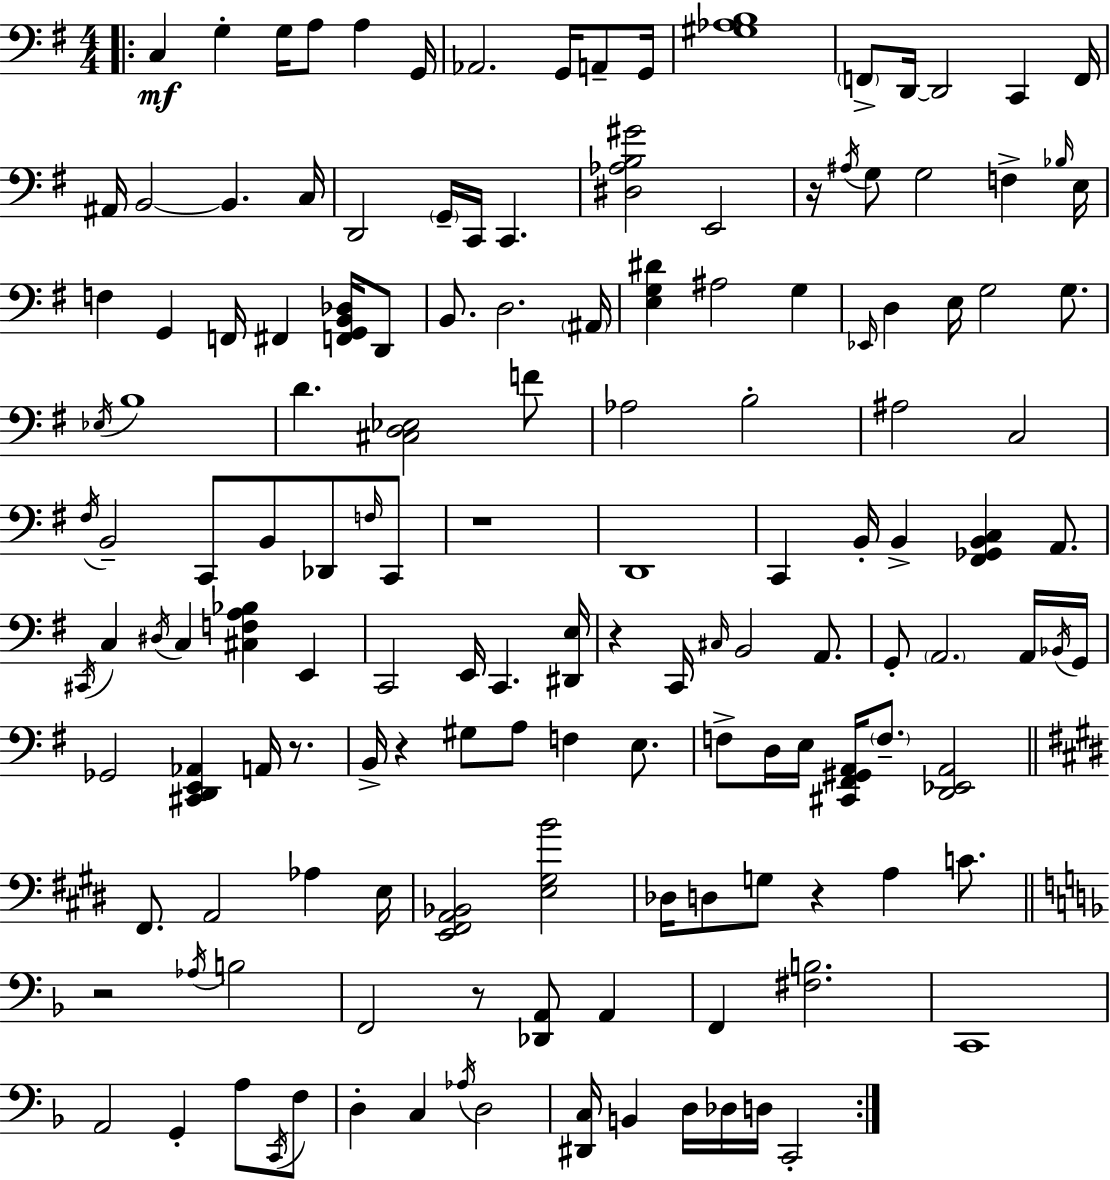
C3/q G3/q G3/s A3/e A3/q G2/s Ab2/h. G2/s A2/e G2/s [G#3,Ab3,B3]/w F2/e D2/s D2/h C2/q F2/s A#2/s B2/h B2/q. C3/s D2/h G2/s C2/s C2/q. [D#3,Ab3,B3,G#4]/h E2/h R/s {A#3/s} G3/e G3/h F3/q {Bb3/s} E3/s F3/q G2/q F2/s F#2/q [F2,G2,B2,Db3]/s D2/e B2/e. D3/h. A#2/s [E3,G3,D#4]/q A#3/h G3/q {Eb2/s} D3/q E3/s G3/h G3/e. {Eb3/s} B3/w D4/q. [C#3,D3,Eb3]/h F4/e Ab3/h B3/h A#3/h C3/h {F#3/s} B2/h C2/e B2/e Db2/e {F3/s} C2/e R/w D2/w C2/q B2/s B2/q [F#2,Gb2,B2,C3]/q A2/e. {C#2/s} C3/q {D#3/s} C3/q [C#3,F3,A3,Bb3]/q E2/q C2/h E2/s C2/q. [D#2,E3]/s R/q C2/s {C#3/s} B2/h A2/e. G2/e A2/h. A2/s {Bb2/s} G2/s Gb2/h [C#2,D2,E2,Ab2]/q A2/s R/e. B2/s R/q G#3/e A3/e F3/q E3/e. F3/e D3/s E3/s [C#2,F#2,G#2,A2]/s F3/e. [D2,Eb2,A2]/h F#2/e. A2/h Ab3/q E3/s [E2,F#2,A2,Bb2]/h [E3,G#3,B4]/h Db3/s D3/e G3/e R/q A3/q C4/e. R/h {Ab3/s} B3/h F2/h R/e [Db2,A2]/e A2/q F2/q [F#3,B3]/h. C2/w A2/h G2/q A3/e {C2/s} F3/e D3/q C3/q {Ab3/s} D3/h [D#2,C3]/s B2/q D3/s Db3/s D3/s C2/h